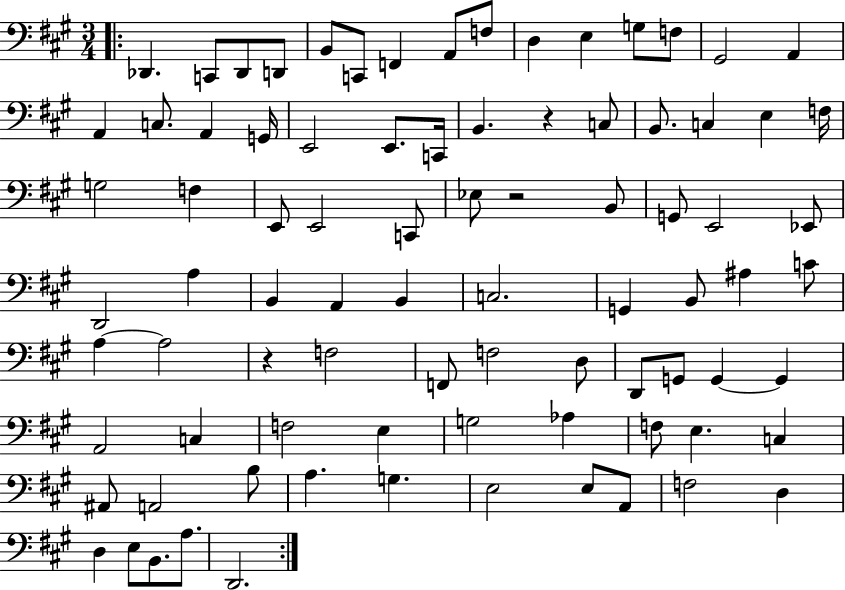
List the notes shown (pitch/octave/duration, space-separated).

Db2/q. C2/e Db2/e D2/e B2/e C2/e F2/q A2/e F3/e D3/q E3/q G3/e F3/e G#2/h A2/q A2/q C3/e. A2/q G2/s E2/h E2/e. C2/s B2/q. R/q C3/e B2/e. C3/q E3/q F3/s G3/h F3/q E2/e E2/h C2/e Eb3/e R/h B2/e G2/e E2/h Eb2/e D2/h A3/q B2/q A2/q B2/q C3/h. G2/q B2/e A#3/q C4/e A3/q A3/h R/q F3/h F2/e F3/h D3/e D2/e G2/e G2/q G2/q A2/h C3/q F3/h E3/q G3/h Ab3/q F3/e E3/q. C3/q A#2/e A2/h B3/e A3/q. G3/q. E3/h E3/e A2/e F3/h D3/q D3/q E3/e B2/e. A3/e. D2/h.